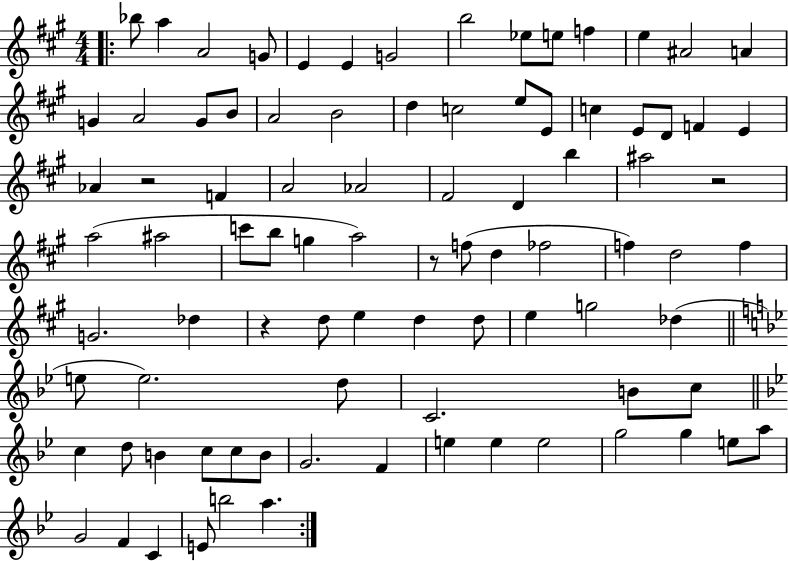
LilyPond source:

{
  \clef treble
  \numericTimeSignature
  \time 4/4
  \key a \major
  \repeat volta 2 { \bar ".|:" bes''8 a''4 a'2 g'8 | e'4 e'4 g'2 | b''2 ees''8 e''8 f''4 | e''4 ais'2 a'4 | \break g'4 a'2 g'8 b'8 | a'2 b'2 | d''4 c''2 e''8 e'8 | c''4 e'8 d'8 f'4 e'4 | \break aes'4 r2 f'4 | a'2 aes'2 | fis'2 d'4 b''4 | ais''2 r2 | \break a''2( ais''2 | c'''8 b''8 g''4 a''2) | r8 f''8( d''4 fes''2 | f''4) d''2 f''4 | \break g'2. des''4 | r4 d''8 e''4 d''4 d''8 | e''4 g''2 des''4( | \bar "||" \break \key bes \major e''8 e''2.) d''8 | c'2. b'8 c''8 | \bar "||" \break \key bes \major c''4 d''8 b'4 c''8 c''8 b'8 | g'2. f'4 | e''4 e''4 e''2 | g''2 g''4 e''8 a''8 | \break g'2 f'4 c'4 | e'8 b''2 a''4. | }
}